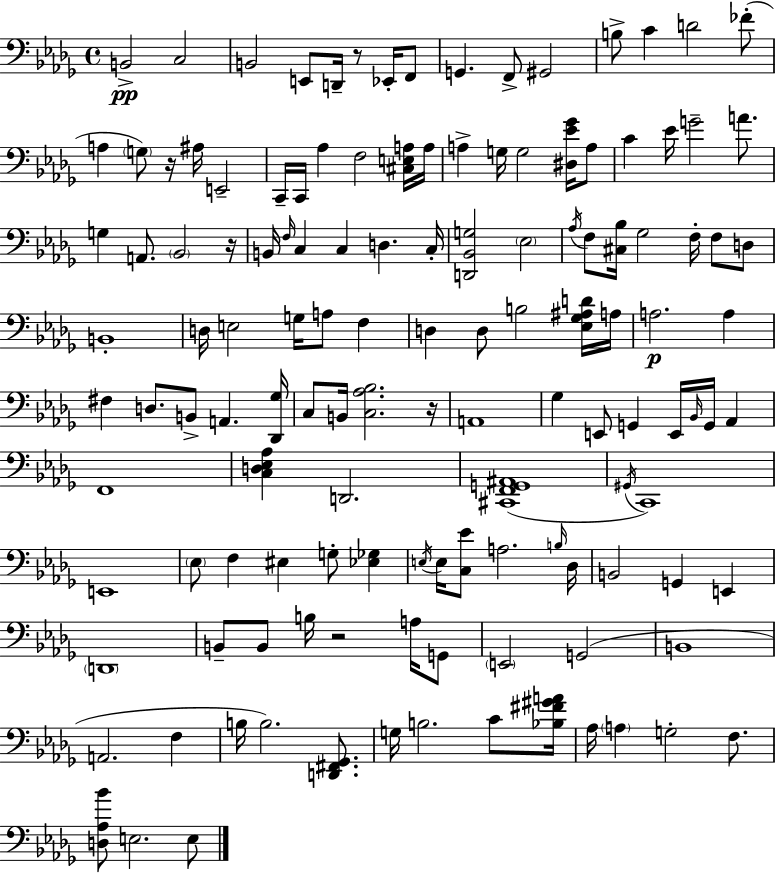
{
  \clef bass
  \time 4/4
  \defaultTimeSignature
  \key bes \minor
  b,2->\pp c2 | b,2 e,8 d,16-- r8 ees,16-. f,8 | g,4. f,8-> gis,2 | b8-> c'4 d'2 fes'8-.( | \break a4 \parenthesize g8) r16 ais16 e,2-- | c,16-- c,16 aes4 f2 <cis e a>16 a16 | a4-> g16 g2 <dis ees' ges'>16 a8 | c'4 ees'16 g'2-- a'8. | \break g4 a,8. \parenthesize bes,2 r16 | b,16 \grace { f16 } c4 c4 d4. c16-. | <d, bes, g>2 \parenthesize ees2 | \acciaccatura { aes16 } f8 <cis bes>16 ges2 f16-. f8 d8 | \break b,1-. | d16 e2 g16 a8 f4 | d4 d8 b2 <ees ges ais d'>16 a16 | a2.\p a4 | \break fis4 d8. b,8-> a,4. <des, ges>16 | c8 b,16 <c aes bes>2. r16 | a,1 | ges4 e,8 g,4 e,16 \grace { bes,16 } g,16 aes,4 | \break f,1 | <c d ees aes>4 d,2. | <cis, f, g, ais,>1( | \acciaccatura { gis,16 } c,1) | \break e,1 | \parenthesize ees8 f4 eis4 g8-. <ees ges>4 | \acciaccatura { e16 } e16 <c ees'>8 a2. \grace { b16 } des16 | b,2 g,4 e,4 | \break \parenthesize d,1 | b,8-- b,8 b16 r2 a16 g,8 | \parenthesize e,2 g,2( | b,1 | \break a,2. f4 | b16 b2.) <d, fis, ges,>8. | g16 b2. c'8 <bes fis' gis' a'>16 | aes16 \parenthesize a4 g2-. f8. | \break <d aes bes'>8 e2. e8 | \bar "|."
}